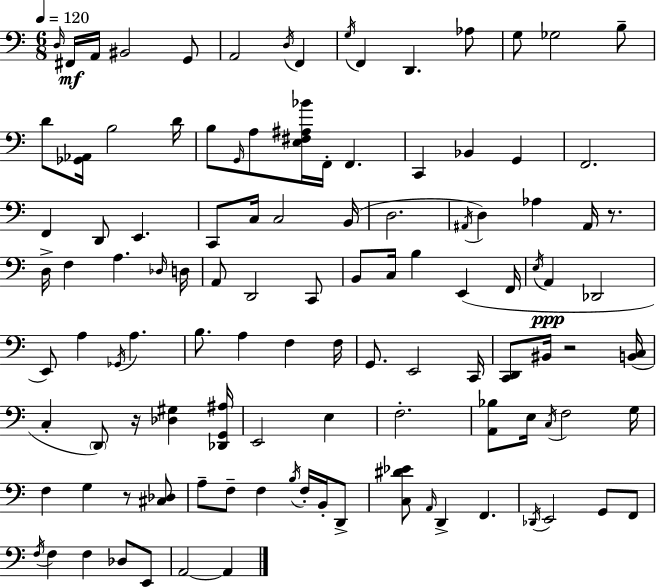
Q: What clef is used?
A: bass